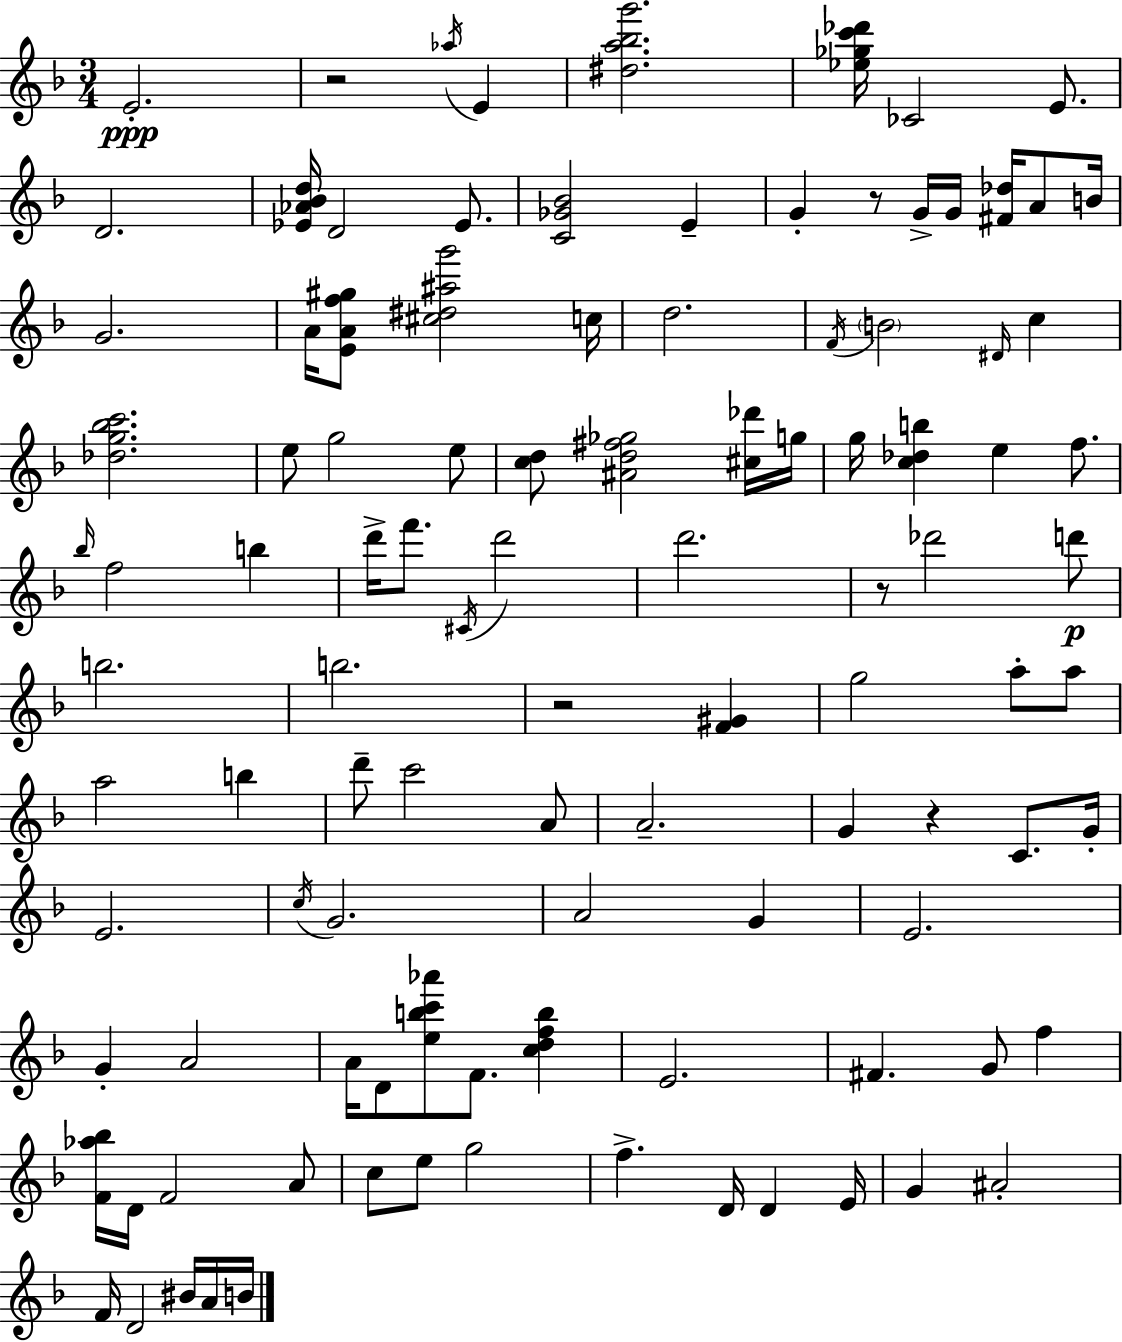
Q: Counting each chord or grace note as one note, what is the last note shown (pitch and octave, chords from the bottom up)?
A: B4